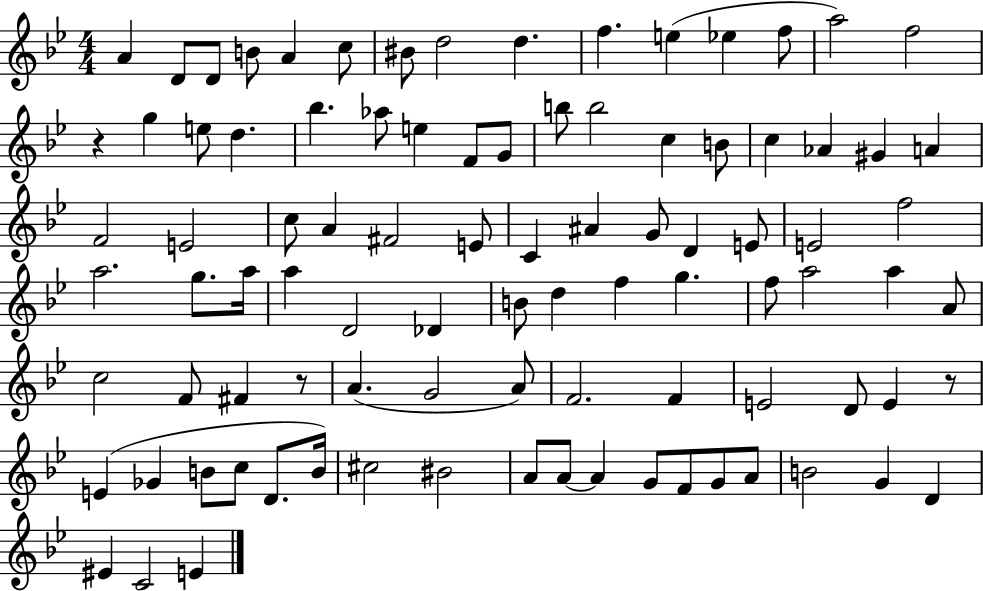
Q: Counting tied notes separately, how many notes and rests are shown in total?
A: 93